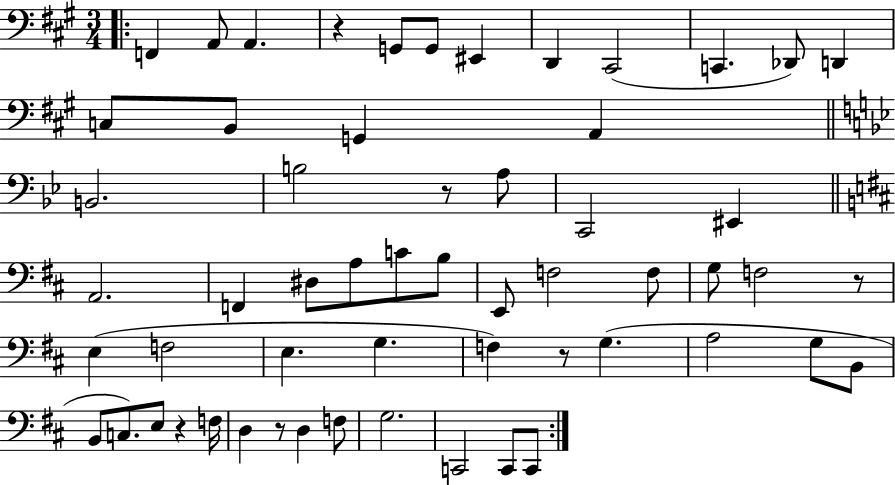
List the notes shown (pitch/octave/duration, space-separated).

F2/q A2/e A2/q. R/q G2/e G2/e E#2/q D2/q C#2/h C2/q. Db2/e D2/q C3/e B2/e G2/q A2/q B2/h. B3/h R/e A3/e C2/h E#2/q A2/h. F2/q D#3/e A3/e C4/e B3/e E2/e F3/h F3/e G3/e F3/h R/e E3/q F3/h E3/q. G3/q. F3/q R/e G3/q. A3/h G3/e B2/e B2/e C3/e. E3/e R/q F3/s D3/q R/e D3/q F3/e G3/h. C2/h C2/e C2/e